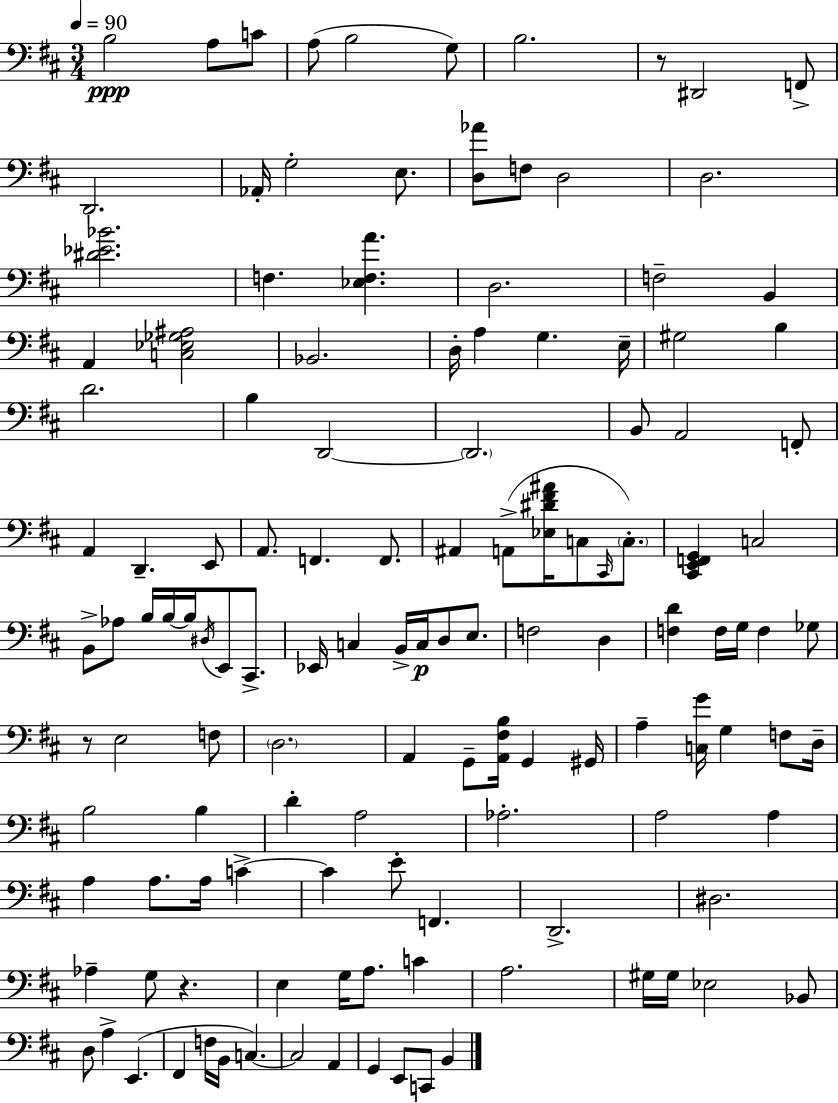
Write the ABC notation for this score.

X:1
T:
M:3/4
L:1/8
Q:1/4=90
K:D clef=bass
!ppp!B,4 A, =C | (A, B,4 G,) | B,6 | z ^D,,4 !accent!=F,, |
D,,6 | ._A,,/2 .G,4 E,3/2 | [D,_A] =F, D,4 | D,6 |
[^D_E_B]6 | =F,3 [_E,=F,A]3 | D,6 | !tenuto!=F,4 B,,2 |
A,,2 [=C,_E,_G,^A,]4 | _B,,6 | .D,/2 A,2 G,3 !tenuto!E,/2 | ^G,4 B,2 |
D6 | B,2 D,,4- | D,,6 | B,, A,,4 .=F,, |
A,,2 !tenuto!D,,3 E,, | A,,3/2 =F,,3 =F,,3/2 | ^A,,2 (!accent!=A,, [_E,^DF^A]/2 =C, {^C,,/2} .=C,3/2) | [C,,E,,=F,,G,,]2 =C,4 |
!accent!B,, _A, B,/2 B,/2- B,/2 {/^D,/2} E,, !accent!C,,3/2 | _E,,/2 =C,2 !accent!B,,/2 !p!=C,/2 D, =E,3/2 | =F,4 D,2 | [=F,D]2 =F,/2 G,/2 =F,2 _G, |
z E,4 =F, | D,6 | A,,2 !tenuto!G,, [A,,F,B,]/2 G,,2 ^G,,/2 | !tenuto!A,2 [=C,G]/2 G,2 =F, !tenuto!D,/2 |
B,4 B,2 | .D2 A,4 | ._A,6 | A,4 A,2 |
A,2 A,3/2 A,/2 !accent!=C2- | =C2 .E =F,,3 | !accent!D,,6 | ^D,6 |
!tenuto!_A,2 G, z3 | E,2 G,/2 A,3/2 =C2 | A,6 | ^G,/2 ^G,/2 _E,4 _B,, |
D, !accent!A,2 (E,,3 | F,,2 =F,/2 B,,/2 =C,3-) | =C,4 A,,2 | G,,2 E,, =C,, B,,2 |]